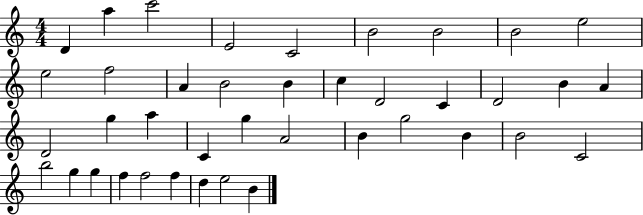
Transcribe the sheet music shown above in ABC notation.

X:1
T:
M:4/4
L:1/8
K:C
D2 a2 c'4 | E4 C4 | B4 B4 | B4 e4 |
e4 f4 | A2 B4 B2 | c2 D4 C2 | D4 B2 A2 |
D4 g2 a2 | C2 g2 A4 | B2 g4 B2 | B4 C4 |
b4 g2 g2 | f2 f4 f2 | d2 e4 B2 |]